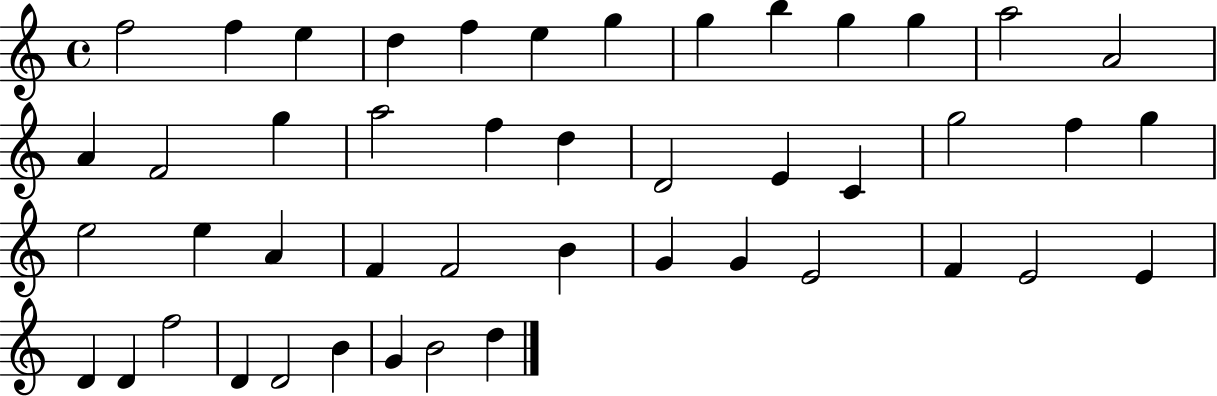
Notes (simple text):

F5/h F5/q E5/q D5/q F5/q E5/q G5/q G5/q B5/q G5/q G5/q A5/h A4/h A4/q F4/h G5/q A5/h F5/q D5/q D4/h E4/q C4/q G5/h F5/q G5/q E5/h E5/q A4/q F4/q F4/h B4/q G4/q G4/q E4/h F4/q E4/h E4/q D4/q D4/q F5/h D4/q D4/h B4/q G4/q B4/h D5/q